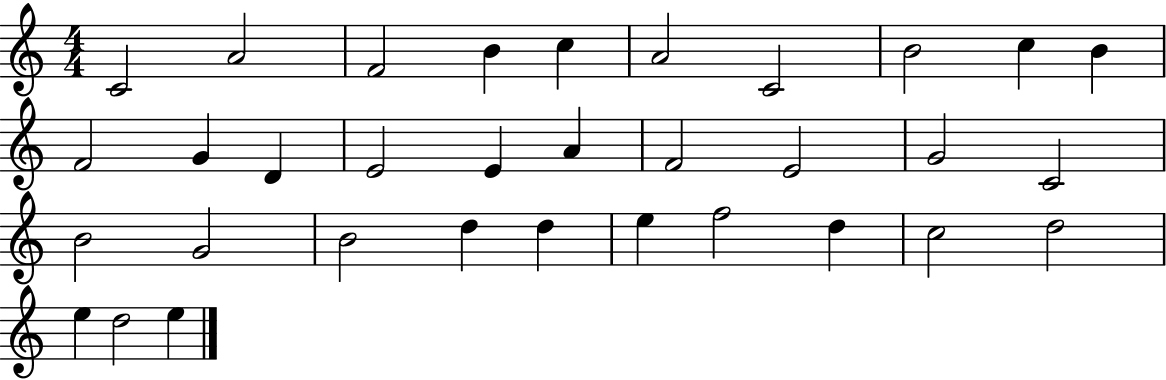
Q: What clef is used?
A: treble